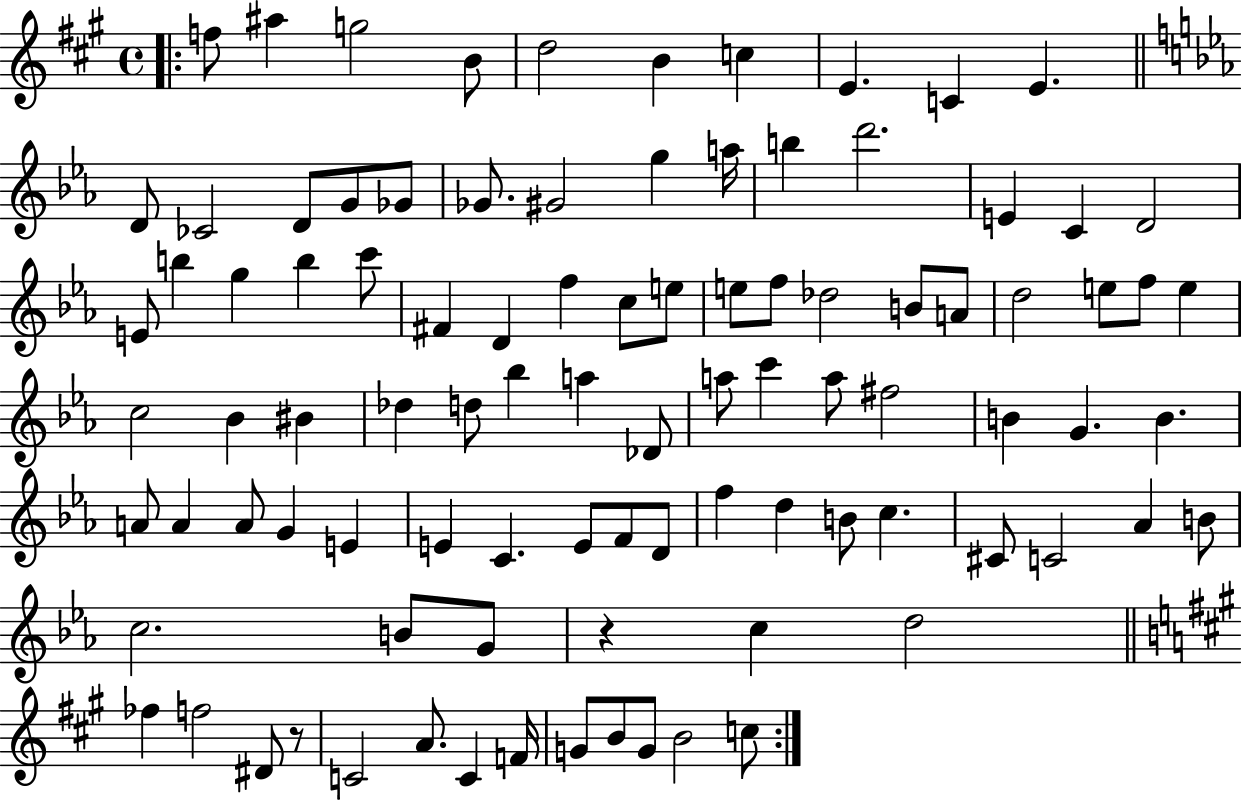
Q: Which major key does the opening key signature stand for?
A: A major